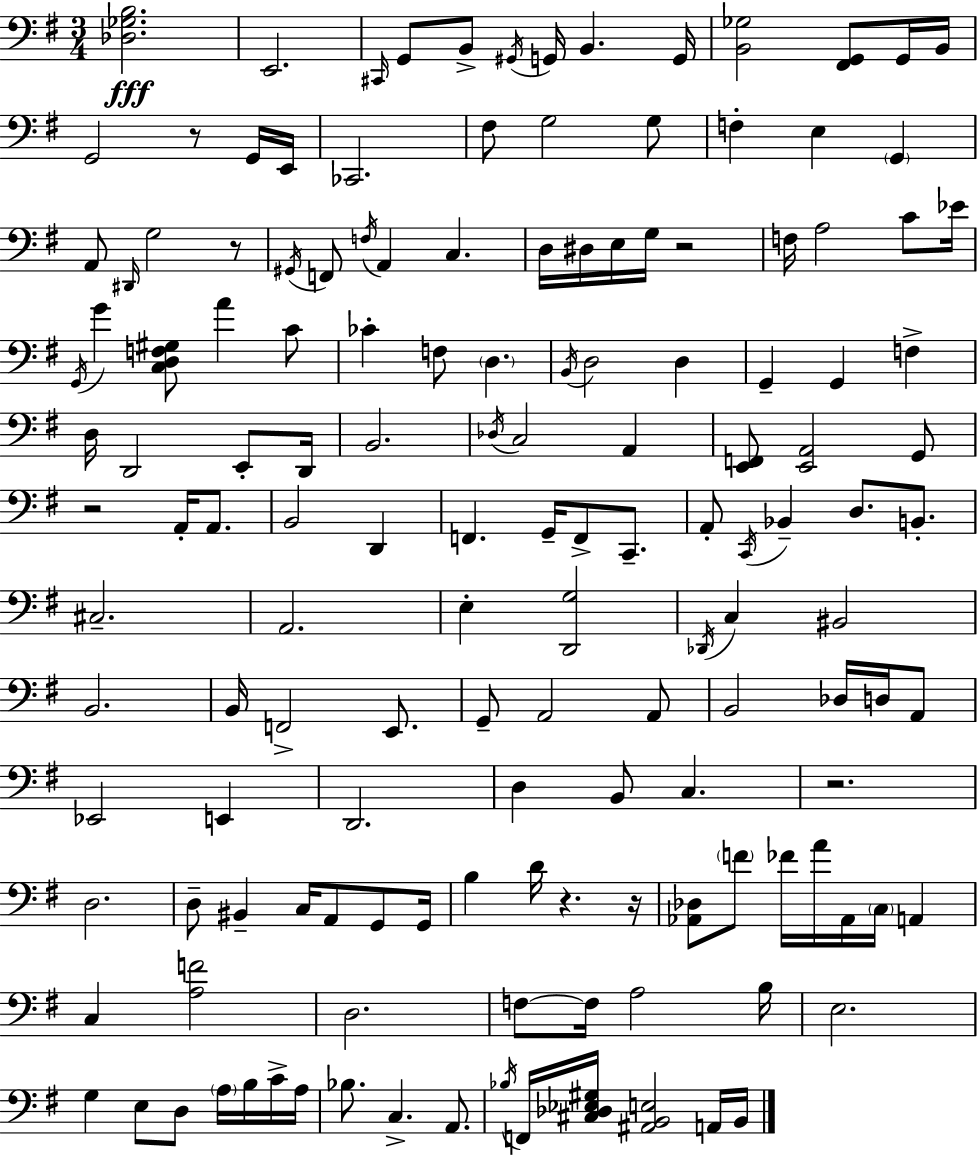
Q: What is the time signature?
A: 3/4